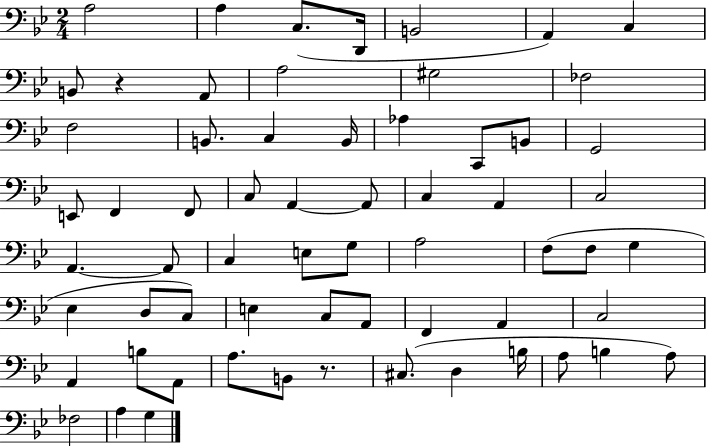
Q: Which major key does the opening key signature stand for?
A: Bb major